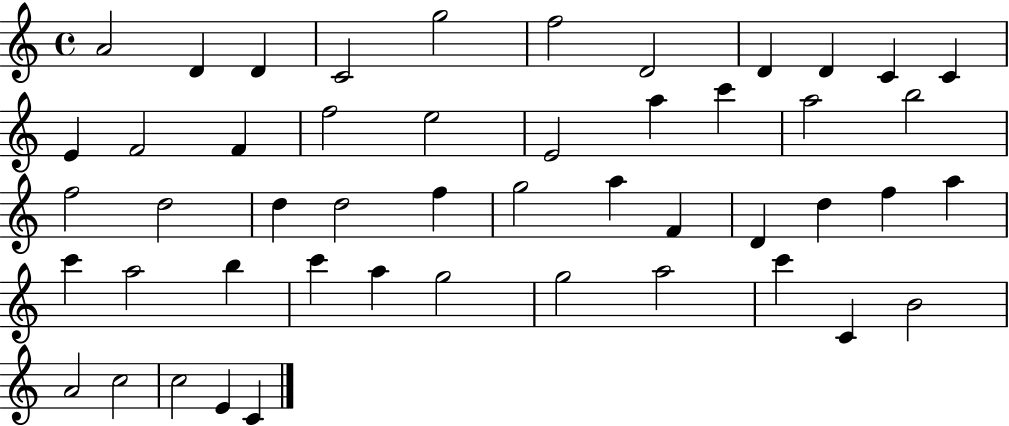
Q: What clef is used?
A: treble